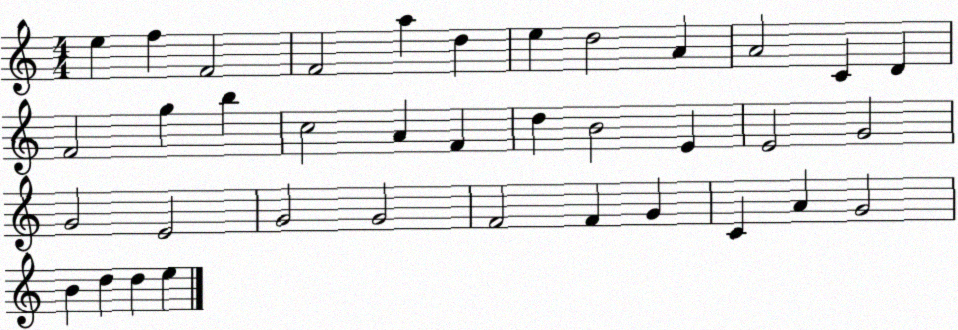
X:1
T:
M:4/4
L:1/8
K:C
e2 f2 F4 | F4 a2 d2 | e2 d4 A2 | A4 C2 D2 |
F4 g2 b2 | c4 A2 F2 | d2 B4 E2 | E4 G4 |
G4 E4 | G4 G4 | F4 F2 G2 | C2 A2 G4 |
B2 d2 d2 e2 |]